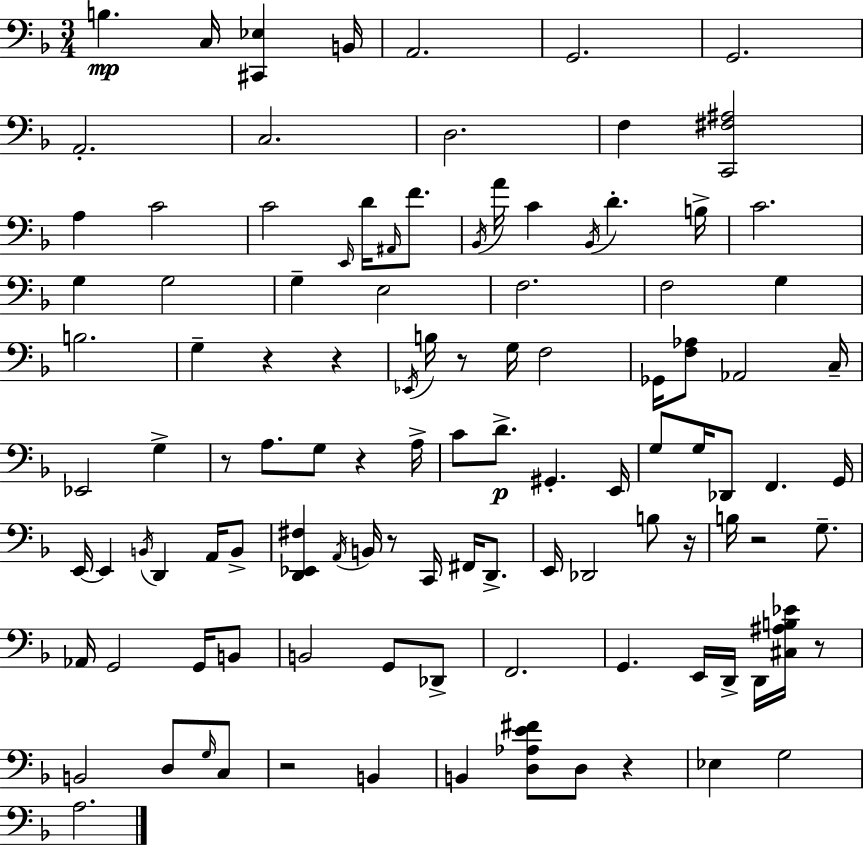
B3/q. C3/s [C#2,Eb3]/q B2/s A2/h. G2/h. G2/h. A2/h. C3/h. D3/h. F3/q [C2,F#3,A#3]/h A3/q C4/h C4/h {E2/s} D4/s {A#2/s} F4/e. {Bb2/s} A4/s C4/q {Bb2/s} D4/q. B3/s C4/h. G3/q G3/h G3/q E3/h F3/h. F3/h G3/q B3/h. G3/q R/q R/q {Eb2/s} B3/s R/e G3/s F3/h Gb2/s [F3,Ab3]/e Ab2/h C3/s Eb2/h G3/q R/e A3/e. G3/e R/q A3/s C4/e D4/e. G#2/q. E2/s G3/e G3/s Db2/e F2/q. G2/s E2/s E2/q {B2/s} D2/q A2/s B2/e [D2,Eb2,F#3]/q {A2/s} B2/s R/e C2/s F#2/s D2/e. E2/s Db2/h B3/e R/s B3/s R/h G3/e. Ab2/s G2/h G2/s B2/e B2/h G2/e Db2/e F2/h. G2/q. E2/s D2/s D2/s [C#3,A#3,B3,Eb4]/s R/e B2/h D3/e {G3/s} C3/e R/h B2/q B2/q [D3,Ab3,E4,F#4]/e D3/e R/q Eb3/q G3/h A3/h.